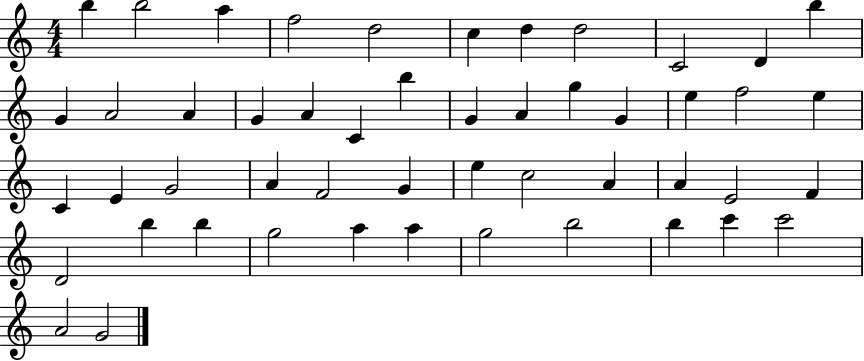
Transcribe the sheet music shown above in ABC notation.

X:1
T:
M:4/4
L:1/8
K:C
b2 b4 a2 | f4 d4 | c2 d2 d4 | C4 D2 b2 |
G2 A4 A2 | G2 A2 C2 b2 | G2 A2 g2 G2 | e2 f4 e2 |
C2 E2 G4 | A2 F4 G2 | e2 c4 A2 | A2 E4 F2 |
D4 b2 b2 | g4 a2 a2 | g4 b4 | b2 c'2 c'4 |
A4 G4 |]